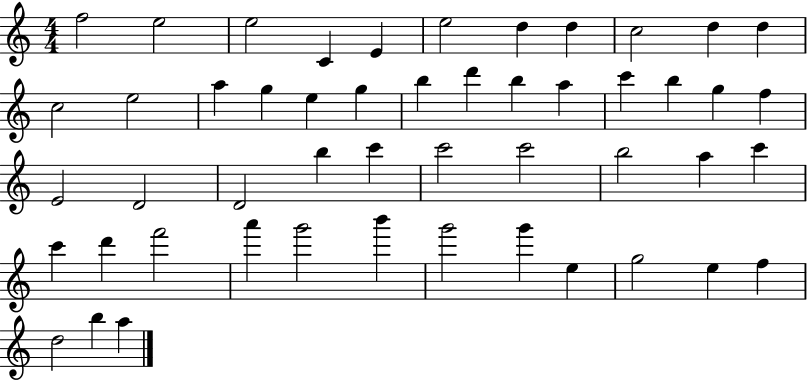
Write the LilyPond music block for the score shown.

{
  \clef treble
  \numericTimeSignature
  \time 4/4
  \key c \major
  f''2 e''2 | e''2 c'4 e'4 | e''2 d''4 d''4 | c''2 d''4 d''4 | \break c''2 e''2 | a''4 g''4 e''4 g''4 | b''4 d'''4 b''4 a''4 | c'''4 b''4 g''4 f''4 | \break e'2 d'2 | d'2 b''4 c'''4 | c'''2 c'''2 | b''2 a''4 c'''4 | \break c'''4 d'''4 f'''2 | a'''4 g'''2 b'''4 | g'''2 g'''4 e''4 | g''2 e''4 f''4 | \break d''2 b''4 a''4 | \bar "|."
}